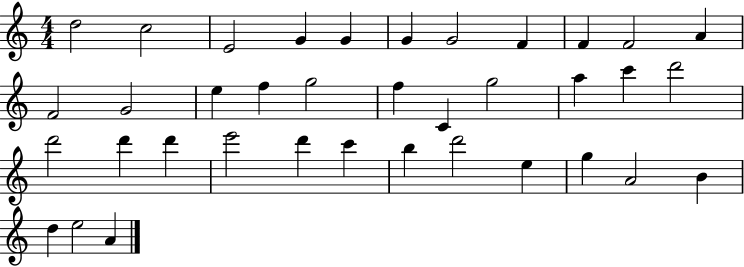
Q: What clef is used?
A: treble